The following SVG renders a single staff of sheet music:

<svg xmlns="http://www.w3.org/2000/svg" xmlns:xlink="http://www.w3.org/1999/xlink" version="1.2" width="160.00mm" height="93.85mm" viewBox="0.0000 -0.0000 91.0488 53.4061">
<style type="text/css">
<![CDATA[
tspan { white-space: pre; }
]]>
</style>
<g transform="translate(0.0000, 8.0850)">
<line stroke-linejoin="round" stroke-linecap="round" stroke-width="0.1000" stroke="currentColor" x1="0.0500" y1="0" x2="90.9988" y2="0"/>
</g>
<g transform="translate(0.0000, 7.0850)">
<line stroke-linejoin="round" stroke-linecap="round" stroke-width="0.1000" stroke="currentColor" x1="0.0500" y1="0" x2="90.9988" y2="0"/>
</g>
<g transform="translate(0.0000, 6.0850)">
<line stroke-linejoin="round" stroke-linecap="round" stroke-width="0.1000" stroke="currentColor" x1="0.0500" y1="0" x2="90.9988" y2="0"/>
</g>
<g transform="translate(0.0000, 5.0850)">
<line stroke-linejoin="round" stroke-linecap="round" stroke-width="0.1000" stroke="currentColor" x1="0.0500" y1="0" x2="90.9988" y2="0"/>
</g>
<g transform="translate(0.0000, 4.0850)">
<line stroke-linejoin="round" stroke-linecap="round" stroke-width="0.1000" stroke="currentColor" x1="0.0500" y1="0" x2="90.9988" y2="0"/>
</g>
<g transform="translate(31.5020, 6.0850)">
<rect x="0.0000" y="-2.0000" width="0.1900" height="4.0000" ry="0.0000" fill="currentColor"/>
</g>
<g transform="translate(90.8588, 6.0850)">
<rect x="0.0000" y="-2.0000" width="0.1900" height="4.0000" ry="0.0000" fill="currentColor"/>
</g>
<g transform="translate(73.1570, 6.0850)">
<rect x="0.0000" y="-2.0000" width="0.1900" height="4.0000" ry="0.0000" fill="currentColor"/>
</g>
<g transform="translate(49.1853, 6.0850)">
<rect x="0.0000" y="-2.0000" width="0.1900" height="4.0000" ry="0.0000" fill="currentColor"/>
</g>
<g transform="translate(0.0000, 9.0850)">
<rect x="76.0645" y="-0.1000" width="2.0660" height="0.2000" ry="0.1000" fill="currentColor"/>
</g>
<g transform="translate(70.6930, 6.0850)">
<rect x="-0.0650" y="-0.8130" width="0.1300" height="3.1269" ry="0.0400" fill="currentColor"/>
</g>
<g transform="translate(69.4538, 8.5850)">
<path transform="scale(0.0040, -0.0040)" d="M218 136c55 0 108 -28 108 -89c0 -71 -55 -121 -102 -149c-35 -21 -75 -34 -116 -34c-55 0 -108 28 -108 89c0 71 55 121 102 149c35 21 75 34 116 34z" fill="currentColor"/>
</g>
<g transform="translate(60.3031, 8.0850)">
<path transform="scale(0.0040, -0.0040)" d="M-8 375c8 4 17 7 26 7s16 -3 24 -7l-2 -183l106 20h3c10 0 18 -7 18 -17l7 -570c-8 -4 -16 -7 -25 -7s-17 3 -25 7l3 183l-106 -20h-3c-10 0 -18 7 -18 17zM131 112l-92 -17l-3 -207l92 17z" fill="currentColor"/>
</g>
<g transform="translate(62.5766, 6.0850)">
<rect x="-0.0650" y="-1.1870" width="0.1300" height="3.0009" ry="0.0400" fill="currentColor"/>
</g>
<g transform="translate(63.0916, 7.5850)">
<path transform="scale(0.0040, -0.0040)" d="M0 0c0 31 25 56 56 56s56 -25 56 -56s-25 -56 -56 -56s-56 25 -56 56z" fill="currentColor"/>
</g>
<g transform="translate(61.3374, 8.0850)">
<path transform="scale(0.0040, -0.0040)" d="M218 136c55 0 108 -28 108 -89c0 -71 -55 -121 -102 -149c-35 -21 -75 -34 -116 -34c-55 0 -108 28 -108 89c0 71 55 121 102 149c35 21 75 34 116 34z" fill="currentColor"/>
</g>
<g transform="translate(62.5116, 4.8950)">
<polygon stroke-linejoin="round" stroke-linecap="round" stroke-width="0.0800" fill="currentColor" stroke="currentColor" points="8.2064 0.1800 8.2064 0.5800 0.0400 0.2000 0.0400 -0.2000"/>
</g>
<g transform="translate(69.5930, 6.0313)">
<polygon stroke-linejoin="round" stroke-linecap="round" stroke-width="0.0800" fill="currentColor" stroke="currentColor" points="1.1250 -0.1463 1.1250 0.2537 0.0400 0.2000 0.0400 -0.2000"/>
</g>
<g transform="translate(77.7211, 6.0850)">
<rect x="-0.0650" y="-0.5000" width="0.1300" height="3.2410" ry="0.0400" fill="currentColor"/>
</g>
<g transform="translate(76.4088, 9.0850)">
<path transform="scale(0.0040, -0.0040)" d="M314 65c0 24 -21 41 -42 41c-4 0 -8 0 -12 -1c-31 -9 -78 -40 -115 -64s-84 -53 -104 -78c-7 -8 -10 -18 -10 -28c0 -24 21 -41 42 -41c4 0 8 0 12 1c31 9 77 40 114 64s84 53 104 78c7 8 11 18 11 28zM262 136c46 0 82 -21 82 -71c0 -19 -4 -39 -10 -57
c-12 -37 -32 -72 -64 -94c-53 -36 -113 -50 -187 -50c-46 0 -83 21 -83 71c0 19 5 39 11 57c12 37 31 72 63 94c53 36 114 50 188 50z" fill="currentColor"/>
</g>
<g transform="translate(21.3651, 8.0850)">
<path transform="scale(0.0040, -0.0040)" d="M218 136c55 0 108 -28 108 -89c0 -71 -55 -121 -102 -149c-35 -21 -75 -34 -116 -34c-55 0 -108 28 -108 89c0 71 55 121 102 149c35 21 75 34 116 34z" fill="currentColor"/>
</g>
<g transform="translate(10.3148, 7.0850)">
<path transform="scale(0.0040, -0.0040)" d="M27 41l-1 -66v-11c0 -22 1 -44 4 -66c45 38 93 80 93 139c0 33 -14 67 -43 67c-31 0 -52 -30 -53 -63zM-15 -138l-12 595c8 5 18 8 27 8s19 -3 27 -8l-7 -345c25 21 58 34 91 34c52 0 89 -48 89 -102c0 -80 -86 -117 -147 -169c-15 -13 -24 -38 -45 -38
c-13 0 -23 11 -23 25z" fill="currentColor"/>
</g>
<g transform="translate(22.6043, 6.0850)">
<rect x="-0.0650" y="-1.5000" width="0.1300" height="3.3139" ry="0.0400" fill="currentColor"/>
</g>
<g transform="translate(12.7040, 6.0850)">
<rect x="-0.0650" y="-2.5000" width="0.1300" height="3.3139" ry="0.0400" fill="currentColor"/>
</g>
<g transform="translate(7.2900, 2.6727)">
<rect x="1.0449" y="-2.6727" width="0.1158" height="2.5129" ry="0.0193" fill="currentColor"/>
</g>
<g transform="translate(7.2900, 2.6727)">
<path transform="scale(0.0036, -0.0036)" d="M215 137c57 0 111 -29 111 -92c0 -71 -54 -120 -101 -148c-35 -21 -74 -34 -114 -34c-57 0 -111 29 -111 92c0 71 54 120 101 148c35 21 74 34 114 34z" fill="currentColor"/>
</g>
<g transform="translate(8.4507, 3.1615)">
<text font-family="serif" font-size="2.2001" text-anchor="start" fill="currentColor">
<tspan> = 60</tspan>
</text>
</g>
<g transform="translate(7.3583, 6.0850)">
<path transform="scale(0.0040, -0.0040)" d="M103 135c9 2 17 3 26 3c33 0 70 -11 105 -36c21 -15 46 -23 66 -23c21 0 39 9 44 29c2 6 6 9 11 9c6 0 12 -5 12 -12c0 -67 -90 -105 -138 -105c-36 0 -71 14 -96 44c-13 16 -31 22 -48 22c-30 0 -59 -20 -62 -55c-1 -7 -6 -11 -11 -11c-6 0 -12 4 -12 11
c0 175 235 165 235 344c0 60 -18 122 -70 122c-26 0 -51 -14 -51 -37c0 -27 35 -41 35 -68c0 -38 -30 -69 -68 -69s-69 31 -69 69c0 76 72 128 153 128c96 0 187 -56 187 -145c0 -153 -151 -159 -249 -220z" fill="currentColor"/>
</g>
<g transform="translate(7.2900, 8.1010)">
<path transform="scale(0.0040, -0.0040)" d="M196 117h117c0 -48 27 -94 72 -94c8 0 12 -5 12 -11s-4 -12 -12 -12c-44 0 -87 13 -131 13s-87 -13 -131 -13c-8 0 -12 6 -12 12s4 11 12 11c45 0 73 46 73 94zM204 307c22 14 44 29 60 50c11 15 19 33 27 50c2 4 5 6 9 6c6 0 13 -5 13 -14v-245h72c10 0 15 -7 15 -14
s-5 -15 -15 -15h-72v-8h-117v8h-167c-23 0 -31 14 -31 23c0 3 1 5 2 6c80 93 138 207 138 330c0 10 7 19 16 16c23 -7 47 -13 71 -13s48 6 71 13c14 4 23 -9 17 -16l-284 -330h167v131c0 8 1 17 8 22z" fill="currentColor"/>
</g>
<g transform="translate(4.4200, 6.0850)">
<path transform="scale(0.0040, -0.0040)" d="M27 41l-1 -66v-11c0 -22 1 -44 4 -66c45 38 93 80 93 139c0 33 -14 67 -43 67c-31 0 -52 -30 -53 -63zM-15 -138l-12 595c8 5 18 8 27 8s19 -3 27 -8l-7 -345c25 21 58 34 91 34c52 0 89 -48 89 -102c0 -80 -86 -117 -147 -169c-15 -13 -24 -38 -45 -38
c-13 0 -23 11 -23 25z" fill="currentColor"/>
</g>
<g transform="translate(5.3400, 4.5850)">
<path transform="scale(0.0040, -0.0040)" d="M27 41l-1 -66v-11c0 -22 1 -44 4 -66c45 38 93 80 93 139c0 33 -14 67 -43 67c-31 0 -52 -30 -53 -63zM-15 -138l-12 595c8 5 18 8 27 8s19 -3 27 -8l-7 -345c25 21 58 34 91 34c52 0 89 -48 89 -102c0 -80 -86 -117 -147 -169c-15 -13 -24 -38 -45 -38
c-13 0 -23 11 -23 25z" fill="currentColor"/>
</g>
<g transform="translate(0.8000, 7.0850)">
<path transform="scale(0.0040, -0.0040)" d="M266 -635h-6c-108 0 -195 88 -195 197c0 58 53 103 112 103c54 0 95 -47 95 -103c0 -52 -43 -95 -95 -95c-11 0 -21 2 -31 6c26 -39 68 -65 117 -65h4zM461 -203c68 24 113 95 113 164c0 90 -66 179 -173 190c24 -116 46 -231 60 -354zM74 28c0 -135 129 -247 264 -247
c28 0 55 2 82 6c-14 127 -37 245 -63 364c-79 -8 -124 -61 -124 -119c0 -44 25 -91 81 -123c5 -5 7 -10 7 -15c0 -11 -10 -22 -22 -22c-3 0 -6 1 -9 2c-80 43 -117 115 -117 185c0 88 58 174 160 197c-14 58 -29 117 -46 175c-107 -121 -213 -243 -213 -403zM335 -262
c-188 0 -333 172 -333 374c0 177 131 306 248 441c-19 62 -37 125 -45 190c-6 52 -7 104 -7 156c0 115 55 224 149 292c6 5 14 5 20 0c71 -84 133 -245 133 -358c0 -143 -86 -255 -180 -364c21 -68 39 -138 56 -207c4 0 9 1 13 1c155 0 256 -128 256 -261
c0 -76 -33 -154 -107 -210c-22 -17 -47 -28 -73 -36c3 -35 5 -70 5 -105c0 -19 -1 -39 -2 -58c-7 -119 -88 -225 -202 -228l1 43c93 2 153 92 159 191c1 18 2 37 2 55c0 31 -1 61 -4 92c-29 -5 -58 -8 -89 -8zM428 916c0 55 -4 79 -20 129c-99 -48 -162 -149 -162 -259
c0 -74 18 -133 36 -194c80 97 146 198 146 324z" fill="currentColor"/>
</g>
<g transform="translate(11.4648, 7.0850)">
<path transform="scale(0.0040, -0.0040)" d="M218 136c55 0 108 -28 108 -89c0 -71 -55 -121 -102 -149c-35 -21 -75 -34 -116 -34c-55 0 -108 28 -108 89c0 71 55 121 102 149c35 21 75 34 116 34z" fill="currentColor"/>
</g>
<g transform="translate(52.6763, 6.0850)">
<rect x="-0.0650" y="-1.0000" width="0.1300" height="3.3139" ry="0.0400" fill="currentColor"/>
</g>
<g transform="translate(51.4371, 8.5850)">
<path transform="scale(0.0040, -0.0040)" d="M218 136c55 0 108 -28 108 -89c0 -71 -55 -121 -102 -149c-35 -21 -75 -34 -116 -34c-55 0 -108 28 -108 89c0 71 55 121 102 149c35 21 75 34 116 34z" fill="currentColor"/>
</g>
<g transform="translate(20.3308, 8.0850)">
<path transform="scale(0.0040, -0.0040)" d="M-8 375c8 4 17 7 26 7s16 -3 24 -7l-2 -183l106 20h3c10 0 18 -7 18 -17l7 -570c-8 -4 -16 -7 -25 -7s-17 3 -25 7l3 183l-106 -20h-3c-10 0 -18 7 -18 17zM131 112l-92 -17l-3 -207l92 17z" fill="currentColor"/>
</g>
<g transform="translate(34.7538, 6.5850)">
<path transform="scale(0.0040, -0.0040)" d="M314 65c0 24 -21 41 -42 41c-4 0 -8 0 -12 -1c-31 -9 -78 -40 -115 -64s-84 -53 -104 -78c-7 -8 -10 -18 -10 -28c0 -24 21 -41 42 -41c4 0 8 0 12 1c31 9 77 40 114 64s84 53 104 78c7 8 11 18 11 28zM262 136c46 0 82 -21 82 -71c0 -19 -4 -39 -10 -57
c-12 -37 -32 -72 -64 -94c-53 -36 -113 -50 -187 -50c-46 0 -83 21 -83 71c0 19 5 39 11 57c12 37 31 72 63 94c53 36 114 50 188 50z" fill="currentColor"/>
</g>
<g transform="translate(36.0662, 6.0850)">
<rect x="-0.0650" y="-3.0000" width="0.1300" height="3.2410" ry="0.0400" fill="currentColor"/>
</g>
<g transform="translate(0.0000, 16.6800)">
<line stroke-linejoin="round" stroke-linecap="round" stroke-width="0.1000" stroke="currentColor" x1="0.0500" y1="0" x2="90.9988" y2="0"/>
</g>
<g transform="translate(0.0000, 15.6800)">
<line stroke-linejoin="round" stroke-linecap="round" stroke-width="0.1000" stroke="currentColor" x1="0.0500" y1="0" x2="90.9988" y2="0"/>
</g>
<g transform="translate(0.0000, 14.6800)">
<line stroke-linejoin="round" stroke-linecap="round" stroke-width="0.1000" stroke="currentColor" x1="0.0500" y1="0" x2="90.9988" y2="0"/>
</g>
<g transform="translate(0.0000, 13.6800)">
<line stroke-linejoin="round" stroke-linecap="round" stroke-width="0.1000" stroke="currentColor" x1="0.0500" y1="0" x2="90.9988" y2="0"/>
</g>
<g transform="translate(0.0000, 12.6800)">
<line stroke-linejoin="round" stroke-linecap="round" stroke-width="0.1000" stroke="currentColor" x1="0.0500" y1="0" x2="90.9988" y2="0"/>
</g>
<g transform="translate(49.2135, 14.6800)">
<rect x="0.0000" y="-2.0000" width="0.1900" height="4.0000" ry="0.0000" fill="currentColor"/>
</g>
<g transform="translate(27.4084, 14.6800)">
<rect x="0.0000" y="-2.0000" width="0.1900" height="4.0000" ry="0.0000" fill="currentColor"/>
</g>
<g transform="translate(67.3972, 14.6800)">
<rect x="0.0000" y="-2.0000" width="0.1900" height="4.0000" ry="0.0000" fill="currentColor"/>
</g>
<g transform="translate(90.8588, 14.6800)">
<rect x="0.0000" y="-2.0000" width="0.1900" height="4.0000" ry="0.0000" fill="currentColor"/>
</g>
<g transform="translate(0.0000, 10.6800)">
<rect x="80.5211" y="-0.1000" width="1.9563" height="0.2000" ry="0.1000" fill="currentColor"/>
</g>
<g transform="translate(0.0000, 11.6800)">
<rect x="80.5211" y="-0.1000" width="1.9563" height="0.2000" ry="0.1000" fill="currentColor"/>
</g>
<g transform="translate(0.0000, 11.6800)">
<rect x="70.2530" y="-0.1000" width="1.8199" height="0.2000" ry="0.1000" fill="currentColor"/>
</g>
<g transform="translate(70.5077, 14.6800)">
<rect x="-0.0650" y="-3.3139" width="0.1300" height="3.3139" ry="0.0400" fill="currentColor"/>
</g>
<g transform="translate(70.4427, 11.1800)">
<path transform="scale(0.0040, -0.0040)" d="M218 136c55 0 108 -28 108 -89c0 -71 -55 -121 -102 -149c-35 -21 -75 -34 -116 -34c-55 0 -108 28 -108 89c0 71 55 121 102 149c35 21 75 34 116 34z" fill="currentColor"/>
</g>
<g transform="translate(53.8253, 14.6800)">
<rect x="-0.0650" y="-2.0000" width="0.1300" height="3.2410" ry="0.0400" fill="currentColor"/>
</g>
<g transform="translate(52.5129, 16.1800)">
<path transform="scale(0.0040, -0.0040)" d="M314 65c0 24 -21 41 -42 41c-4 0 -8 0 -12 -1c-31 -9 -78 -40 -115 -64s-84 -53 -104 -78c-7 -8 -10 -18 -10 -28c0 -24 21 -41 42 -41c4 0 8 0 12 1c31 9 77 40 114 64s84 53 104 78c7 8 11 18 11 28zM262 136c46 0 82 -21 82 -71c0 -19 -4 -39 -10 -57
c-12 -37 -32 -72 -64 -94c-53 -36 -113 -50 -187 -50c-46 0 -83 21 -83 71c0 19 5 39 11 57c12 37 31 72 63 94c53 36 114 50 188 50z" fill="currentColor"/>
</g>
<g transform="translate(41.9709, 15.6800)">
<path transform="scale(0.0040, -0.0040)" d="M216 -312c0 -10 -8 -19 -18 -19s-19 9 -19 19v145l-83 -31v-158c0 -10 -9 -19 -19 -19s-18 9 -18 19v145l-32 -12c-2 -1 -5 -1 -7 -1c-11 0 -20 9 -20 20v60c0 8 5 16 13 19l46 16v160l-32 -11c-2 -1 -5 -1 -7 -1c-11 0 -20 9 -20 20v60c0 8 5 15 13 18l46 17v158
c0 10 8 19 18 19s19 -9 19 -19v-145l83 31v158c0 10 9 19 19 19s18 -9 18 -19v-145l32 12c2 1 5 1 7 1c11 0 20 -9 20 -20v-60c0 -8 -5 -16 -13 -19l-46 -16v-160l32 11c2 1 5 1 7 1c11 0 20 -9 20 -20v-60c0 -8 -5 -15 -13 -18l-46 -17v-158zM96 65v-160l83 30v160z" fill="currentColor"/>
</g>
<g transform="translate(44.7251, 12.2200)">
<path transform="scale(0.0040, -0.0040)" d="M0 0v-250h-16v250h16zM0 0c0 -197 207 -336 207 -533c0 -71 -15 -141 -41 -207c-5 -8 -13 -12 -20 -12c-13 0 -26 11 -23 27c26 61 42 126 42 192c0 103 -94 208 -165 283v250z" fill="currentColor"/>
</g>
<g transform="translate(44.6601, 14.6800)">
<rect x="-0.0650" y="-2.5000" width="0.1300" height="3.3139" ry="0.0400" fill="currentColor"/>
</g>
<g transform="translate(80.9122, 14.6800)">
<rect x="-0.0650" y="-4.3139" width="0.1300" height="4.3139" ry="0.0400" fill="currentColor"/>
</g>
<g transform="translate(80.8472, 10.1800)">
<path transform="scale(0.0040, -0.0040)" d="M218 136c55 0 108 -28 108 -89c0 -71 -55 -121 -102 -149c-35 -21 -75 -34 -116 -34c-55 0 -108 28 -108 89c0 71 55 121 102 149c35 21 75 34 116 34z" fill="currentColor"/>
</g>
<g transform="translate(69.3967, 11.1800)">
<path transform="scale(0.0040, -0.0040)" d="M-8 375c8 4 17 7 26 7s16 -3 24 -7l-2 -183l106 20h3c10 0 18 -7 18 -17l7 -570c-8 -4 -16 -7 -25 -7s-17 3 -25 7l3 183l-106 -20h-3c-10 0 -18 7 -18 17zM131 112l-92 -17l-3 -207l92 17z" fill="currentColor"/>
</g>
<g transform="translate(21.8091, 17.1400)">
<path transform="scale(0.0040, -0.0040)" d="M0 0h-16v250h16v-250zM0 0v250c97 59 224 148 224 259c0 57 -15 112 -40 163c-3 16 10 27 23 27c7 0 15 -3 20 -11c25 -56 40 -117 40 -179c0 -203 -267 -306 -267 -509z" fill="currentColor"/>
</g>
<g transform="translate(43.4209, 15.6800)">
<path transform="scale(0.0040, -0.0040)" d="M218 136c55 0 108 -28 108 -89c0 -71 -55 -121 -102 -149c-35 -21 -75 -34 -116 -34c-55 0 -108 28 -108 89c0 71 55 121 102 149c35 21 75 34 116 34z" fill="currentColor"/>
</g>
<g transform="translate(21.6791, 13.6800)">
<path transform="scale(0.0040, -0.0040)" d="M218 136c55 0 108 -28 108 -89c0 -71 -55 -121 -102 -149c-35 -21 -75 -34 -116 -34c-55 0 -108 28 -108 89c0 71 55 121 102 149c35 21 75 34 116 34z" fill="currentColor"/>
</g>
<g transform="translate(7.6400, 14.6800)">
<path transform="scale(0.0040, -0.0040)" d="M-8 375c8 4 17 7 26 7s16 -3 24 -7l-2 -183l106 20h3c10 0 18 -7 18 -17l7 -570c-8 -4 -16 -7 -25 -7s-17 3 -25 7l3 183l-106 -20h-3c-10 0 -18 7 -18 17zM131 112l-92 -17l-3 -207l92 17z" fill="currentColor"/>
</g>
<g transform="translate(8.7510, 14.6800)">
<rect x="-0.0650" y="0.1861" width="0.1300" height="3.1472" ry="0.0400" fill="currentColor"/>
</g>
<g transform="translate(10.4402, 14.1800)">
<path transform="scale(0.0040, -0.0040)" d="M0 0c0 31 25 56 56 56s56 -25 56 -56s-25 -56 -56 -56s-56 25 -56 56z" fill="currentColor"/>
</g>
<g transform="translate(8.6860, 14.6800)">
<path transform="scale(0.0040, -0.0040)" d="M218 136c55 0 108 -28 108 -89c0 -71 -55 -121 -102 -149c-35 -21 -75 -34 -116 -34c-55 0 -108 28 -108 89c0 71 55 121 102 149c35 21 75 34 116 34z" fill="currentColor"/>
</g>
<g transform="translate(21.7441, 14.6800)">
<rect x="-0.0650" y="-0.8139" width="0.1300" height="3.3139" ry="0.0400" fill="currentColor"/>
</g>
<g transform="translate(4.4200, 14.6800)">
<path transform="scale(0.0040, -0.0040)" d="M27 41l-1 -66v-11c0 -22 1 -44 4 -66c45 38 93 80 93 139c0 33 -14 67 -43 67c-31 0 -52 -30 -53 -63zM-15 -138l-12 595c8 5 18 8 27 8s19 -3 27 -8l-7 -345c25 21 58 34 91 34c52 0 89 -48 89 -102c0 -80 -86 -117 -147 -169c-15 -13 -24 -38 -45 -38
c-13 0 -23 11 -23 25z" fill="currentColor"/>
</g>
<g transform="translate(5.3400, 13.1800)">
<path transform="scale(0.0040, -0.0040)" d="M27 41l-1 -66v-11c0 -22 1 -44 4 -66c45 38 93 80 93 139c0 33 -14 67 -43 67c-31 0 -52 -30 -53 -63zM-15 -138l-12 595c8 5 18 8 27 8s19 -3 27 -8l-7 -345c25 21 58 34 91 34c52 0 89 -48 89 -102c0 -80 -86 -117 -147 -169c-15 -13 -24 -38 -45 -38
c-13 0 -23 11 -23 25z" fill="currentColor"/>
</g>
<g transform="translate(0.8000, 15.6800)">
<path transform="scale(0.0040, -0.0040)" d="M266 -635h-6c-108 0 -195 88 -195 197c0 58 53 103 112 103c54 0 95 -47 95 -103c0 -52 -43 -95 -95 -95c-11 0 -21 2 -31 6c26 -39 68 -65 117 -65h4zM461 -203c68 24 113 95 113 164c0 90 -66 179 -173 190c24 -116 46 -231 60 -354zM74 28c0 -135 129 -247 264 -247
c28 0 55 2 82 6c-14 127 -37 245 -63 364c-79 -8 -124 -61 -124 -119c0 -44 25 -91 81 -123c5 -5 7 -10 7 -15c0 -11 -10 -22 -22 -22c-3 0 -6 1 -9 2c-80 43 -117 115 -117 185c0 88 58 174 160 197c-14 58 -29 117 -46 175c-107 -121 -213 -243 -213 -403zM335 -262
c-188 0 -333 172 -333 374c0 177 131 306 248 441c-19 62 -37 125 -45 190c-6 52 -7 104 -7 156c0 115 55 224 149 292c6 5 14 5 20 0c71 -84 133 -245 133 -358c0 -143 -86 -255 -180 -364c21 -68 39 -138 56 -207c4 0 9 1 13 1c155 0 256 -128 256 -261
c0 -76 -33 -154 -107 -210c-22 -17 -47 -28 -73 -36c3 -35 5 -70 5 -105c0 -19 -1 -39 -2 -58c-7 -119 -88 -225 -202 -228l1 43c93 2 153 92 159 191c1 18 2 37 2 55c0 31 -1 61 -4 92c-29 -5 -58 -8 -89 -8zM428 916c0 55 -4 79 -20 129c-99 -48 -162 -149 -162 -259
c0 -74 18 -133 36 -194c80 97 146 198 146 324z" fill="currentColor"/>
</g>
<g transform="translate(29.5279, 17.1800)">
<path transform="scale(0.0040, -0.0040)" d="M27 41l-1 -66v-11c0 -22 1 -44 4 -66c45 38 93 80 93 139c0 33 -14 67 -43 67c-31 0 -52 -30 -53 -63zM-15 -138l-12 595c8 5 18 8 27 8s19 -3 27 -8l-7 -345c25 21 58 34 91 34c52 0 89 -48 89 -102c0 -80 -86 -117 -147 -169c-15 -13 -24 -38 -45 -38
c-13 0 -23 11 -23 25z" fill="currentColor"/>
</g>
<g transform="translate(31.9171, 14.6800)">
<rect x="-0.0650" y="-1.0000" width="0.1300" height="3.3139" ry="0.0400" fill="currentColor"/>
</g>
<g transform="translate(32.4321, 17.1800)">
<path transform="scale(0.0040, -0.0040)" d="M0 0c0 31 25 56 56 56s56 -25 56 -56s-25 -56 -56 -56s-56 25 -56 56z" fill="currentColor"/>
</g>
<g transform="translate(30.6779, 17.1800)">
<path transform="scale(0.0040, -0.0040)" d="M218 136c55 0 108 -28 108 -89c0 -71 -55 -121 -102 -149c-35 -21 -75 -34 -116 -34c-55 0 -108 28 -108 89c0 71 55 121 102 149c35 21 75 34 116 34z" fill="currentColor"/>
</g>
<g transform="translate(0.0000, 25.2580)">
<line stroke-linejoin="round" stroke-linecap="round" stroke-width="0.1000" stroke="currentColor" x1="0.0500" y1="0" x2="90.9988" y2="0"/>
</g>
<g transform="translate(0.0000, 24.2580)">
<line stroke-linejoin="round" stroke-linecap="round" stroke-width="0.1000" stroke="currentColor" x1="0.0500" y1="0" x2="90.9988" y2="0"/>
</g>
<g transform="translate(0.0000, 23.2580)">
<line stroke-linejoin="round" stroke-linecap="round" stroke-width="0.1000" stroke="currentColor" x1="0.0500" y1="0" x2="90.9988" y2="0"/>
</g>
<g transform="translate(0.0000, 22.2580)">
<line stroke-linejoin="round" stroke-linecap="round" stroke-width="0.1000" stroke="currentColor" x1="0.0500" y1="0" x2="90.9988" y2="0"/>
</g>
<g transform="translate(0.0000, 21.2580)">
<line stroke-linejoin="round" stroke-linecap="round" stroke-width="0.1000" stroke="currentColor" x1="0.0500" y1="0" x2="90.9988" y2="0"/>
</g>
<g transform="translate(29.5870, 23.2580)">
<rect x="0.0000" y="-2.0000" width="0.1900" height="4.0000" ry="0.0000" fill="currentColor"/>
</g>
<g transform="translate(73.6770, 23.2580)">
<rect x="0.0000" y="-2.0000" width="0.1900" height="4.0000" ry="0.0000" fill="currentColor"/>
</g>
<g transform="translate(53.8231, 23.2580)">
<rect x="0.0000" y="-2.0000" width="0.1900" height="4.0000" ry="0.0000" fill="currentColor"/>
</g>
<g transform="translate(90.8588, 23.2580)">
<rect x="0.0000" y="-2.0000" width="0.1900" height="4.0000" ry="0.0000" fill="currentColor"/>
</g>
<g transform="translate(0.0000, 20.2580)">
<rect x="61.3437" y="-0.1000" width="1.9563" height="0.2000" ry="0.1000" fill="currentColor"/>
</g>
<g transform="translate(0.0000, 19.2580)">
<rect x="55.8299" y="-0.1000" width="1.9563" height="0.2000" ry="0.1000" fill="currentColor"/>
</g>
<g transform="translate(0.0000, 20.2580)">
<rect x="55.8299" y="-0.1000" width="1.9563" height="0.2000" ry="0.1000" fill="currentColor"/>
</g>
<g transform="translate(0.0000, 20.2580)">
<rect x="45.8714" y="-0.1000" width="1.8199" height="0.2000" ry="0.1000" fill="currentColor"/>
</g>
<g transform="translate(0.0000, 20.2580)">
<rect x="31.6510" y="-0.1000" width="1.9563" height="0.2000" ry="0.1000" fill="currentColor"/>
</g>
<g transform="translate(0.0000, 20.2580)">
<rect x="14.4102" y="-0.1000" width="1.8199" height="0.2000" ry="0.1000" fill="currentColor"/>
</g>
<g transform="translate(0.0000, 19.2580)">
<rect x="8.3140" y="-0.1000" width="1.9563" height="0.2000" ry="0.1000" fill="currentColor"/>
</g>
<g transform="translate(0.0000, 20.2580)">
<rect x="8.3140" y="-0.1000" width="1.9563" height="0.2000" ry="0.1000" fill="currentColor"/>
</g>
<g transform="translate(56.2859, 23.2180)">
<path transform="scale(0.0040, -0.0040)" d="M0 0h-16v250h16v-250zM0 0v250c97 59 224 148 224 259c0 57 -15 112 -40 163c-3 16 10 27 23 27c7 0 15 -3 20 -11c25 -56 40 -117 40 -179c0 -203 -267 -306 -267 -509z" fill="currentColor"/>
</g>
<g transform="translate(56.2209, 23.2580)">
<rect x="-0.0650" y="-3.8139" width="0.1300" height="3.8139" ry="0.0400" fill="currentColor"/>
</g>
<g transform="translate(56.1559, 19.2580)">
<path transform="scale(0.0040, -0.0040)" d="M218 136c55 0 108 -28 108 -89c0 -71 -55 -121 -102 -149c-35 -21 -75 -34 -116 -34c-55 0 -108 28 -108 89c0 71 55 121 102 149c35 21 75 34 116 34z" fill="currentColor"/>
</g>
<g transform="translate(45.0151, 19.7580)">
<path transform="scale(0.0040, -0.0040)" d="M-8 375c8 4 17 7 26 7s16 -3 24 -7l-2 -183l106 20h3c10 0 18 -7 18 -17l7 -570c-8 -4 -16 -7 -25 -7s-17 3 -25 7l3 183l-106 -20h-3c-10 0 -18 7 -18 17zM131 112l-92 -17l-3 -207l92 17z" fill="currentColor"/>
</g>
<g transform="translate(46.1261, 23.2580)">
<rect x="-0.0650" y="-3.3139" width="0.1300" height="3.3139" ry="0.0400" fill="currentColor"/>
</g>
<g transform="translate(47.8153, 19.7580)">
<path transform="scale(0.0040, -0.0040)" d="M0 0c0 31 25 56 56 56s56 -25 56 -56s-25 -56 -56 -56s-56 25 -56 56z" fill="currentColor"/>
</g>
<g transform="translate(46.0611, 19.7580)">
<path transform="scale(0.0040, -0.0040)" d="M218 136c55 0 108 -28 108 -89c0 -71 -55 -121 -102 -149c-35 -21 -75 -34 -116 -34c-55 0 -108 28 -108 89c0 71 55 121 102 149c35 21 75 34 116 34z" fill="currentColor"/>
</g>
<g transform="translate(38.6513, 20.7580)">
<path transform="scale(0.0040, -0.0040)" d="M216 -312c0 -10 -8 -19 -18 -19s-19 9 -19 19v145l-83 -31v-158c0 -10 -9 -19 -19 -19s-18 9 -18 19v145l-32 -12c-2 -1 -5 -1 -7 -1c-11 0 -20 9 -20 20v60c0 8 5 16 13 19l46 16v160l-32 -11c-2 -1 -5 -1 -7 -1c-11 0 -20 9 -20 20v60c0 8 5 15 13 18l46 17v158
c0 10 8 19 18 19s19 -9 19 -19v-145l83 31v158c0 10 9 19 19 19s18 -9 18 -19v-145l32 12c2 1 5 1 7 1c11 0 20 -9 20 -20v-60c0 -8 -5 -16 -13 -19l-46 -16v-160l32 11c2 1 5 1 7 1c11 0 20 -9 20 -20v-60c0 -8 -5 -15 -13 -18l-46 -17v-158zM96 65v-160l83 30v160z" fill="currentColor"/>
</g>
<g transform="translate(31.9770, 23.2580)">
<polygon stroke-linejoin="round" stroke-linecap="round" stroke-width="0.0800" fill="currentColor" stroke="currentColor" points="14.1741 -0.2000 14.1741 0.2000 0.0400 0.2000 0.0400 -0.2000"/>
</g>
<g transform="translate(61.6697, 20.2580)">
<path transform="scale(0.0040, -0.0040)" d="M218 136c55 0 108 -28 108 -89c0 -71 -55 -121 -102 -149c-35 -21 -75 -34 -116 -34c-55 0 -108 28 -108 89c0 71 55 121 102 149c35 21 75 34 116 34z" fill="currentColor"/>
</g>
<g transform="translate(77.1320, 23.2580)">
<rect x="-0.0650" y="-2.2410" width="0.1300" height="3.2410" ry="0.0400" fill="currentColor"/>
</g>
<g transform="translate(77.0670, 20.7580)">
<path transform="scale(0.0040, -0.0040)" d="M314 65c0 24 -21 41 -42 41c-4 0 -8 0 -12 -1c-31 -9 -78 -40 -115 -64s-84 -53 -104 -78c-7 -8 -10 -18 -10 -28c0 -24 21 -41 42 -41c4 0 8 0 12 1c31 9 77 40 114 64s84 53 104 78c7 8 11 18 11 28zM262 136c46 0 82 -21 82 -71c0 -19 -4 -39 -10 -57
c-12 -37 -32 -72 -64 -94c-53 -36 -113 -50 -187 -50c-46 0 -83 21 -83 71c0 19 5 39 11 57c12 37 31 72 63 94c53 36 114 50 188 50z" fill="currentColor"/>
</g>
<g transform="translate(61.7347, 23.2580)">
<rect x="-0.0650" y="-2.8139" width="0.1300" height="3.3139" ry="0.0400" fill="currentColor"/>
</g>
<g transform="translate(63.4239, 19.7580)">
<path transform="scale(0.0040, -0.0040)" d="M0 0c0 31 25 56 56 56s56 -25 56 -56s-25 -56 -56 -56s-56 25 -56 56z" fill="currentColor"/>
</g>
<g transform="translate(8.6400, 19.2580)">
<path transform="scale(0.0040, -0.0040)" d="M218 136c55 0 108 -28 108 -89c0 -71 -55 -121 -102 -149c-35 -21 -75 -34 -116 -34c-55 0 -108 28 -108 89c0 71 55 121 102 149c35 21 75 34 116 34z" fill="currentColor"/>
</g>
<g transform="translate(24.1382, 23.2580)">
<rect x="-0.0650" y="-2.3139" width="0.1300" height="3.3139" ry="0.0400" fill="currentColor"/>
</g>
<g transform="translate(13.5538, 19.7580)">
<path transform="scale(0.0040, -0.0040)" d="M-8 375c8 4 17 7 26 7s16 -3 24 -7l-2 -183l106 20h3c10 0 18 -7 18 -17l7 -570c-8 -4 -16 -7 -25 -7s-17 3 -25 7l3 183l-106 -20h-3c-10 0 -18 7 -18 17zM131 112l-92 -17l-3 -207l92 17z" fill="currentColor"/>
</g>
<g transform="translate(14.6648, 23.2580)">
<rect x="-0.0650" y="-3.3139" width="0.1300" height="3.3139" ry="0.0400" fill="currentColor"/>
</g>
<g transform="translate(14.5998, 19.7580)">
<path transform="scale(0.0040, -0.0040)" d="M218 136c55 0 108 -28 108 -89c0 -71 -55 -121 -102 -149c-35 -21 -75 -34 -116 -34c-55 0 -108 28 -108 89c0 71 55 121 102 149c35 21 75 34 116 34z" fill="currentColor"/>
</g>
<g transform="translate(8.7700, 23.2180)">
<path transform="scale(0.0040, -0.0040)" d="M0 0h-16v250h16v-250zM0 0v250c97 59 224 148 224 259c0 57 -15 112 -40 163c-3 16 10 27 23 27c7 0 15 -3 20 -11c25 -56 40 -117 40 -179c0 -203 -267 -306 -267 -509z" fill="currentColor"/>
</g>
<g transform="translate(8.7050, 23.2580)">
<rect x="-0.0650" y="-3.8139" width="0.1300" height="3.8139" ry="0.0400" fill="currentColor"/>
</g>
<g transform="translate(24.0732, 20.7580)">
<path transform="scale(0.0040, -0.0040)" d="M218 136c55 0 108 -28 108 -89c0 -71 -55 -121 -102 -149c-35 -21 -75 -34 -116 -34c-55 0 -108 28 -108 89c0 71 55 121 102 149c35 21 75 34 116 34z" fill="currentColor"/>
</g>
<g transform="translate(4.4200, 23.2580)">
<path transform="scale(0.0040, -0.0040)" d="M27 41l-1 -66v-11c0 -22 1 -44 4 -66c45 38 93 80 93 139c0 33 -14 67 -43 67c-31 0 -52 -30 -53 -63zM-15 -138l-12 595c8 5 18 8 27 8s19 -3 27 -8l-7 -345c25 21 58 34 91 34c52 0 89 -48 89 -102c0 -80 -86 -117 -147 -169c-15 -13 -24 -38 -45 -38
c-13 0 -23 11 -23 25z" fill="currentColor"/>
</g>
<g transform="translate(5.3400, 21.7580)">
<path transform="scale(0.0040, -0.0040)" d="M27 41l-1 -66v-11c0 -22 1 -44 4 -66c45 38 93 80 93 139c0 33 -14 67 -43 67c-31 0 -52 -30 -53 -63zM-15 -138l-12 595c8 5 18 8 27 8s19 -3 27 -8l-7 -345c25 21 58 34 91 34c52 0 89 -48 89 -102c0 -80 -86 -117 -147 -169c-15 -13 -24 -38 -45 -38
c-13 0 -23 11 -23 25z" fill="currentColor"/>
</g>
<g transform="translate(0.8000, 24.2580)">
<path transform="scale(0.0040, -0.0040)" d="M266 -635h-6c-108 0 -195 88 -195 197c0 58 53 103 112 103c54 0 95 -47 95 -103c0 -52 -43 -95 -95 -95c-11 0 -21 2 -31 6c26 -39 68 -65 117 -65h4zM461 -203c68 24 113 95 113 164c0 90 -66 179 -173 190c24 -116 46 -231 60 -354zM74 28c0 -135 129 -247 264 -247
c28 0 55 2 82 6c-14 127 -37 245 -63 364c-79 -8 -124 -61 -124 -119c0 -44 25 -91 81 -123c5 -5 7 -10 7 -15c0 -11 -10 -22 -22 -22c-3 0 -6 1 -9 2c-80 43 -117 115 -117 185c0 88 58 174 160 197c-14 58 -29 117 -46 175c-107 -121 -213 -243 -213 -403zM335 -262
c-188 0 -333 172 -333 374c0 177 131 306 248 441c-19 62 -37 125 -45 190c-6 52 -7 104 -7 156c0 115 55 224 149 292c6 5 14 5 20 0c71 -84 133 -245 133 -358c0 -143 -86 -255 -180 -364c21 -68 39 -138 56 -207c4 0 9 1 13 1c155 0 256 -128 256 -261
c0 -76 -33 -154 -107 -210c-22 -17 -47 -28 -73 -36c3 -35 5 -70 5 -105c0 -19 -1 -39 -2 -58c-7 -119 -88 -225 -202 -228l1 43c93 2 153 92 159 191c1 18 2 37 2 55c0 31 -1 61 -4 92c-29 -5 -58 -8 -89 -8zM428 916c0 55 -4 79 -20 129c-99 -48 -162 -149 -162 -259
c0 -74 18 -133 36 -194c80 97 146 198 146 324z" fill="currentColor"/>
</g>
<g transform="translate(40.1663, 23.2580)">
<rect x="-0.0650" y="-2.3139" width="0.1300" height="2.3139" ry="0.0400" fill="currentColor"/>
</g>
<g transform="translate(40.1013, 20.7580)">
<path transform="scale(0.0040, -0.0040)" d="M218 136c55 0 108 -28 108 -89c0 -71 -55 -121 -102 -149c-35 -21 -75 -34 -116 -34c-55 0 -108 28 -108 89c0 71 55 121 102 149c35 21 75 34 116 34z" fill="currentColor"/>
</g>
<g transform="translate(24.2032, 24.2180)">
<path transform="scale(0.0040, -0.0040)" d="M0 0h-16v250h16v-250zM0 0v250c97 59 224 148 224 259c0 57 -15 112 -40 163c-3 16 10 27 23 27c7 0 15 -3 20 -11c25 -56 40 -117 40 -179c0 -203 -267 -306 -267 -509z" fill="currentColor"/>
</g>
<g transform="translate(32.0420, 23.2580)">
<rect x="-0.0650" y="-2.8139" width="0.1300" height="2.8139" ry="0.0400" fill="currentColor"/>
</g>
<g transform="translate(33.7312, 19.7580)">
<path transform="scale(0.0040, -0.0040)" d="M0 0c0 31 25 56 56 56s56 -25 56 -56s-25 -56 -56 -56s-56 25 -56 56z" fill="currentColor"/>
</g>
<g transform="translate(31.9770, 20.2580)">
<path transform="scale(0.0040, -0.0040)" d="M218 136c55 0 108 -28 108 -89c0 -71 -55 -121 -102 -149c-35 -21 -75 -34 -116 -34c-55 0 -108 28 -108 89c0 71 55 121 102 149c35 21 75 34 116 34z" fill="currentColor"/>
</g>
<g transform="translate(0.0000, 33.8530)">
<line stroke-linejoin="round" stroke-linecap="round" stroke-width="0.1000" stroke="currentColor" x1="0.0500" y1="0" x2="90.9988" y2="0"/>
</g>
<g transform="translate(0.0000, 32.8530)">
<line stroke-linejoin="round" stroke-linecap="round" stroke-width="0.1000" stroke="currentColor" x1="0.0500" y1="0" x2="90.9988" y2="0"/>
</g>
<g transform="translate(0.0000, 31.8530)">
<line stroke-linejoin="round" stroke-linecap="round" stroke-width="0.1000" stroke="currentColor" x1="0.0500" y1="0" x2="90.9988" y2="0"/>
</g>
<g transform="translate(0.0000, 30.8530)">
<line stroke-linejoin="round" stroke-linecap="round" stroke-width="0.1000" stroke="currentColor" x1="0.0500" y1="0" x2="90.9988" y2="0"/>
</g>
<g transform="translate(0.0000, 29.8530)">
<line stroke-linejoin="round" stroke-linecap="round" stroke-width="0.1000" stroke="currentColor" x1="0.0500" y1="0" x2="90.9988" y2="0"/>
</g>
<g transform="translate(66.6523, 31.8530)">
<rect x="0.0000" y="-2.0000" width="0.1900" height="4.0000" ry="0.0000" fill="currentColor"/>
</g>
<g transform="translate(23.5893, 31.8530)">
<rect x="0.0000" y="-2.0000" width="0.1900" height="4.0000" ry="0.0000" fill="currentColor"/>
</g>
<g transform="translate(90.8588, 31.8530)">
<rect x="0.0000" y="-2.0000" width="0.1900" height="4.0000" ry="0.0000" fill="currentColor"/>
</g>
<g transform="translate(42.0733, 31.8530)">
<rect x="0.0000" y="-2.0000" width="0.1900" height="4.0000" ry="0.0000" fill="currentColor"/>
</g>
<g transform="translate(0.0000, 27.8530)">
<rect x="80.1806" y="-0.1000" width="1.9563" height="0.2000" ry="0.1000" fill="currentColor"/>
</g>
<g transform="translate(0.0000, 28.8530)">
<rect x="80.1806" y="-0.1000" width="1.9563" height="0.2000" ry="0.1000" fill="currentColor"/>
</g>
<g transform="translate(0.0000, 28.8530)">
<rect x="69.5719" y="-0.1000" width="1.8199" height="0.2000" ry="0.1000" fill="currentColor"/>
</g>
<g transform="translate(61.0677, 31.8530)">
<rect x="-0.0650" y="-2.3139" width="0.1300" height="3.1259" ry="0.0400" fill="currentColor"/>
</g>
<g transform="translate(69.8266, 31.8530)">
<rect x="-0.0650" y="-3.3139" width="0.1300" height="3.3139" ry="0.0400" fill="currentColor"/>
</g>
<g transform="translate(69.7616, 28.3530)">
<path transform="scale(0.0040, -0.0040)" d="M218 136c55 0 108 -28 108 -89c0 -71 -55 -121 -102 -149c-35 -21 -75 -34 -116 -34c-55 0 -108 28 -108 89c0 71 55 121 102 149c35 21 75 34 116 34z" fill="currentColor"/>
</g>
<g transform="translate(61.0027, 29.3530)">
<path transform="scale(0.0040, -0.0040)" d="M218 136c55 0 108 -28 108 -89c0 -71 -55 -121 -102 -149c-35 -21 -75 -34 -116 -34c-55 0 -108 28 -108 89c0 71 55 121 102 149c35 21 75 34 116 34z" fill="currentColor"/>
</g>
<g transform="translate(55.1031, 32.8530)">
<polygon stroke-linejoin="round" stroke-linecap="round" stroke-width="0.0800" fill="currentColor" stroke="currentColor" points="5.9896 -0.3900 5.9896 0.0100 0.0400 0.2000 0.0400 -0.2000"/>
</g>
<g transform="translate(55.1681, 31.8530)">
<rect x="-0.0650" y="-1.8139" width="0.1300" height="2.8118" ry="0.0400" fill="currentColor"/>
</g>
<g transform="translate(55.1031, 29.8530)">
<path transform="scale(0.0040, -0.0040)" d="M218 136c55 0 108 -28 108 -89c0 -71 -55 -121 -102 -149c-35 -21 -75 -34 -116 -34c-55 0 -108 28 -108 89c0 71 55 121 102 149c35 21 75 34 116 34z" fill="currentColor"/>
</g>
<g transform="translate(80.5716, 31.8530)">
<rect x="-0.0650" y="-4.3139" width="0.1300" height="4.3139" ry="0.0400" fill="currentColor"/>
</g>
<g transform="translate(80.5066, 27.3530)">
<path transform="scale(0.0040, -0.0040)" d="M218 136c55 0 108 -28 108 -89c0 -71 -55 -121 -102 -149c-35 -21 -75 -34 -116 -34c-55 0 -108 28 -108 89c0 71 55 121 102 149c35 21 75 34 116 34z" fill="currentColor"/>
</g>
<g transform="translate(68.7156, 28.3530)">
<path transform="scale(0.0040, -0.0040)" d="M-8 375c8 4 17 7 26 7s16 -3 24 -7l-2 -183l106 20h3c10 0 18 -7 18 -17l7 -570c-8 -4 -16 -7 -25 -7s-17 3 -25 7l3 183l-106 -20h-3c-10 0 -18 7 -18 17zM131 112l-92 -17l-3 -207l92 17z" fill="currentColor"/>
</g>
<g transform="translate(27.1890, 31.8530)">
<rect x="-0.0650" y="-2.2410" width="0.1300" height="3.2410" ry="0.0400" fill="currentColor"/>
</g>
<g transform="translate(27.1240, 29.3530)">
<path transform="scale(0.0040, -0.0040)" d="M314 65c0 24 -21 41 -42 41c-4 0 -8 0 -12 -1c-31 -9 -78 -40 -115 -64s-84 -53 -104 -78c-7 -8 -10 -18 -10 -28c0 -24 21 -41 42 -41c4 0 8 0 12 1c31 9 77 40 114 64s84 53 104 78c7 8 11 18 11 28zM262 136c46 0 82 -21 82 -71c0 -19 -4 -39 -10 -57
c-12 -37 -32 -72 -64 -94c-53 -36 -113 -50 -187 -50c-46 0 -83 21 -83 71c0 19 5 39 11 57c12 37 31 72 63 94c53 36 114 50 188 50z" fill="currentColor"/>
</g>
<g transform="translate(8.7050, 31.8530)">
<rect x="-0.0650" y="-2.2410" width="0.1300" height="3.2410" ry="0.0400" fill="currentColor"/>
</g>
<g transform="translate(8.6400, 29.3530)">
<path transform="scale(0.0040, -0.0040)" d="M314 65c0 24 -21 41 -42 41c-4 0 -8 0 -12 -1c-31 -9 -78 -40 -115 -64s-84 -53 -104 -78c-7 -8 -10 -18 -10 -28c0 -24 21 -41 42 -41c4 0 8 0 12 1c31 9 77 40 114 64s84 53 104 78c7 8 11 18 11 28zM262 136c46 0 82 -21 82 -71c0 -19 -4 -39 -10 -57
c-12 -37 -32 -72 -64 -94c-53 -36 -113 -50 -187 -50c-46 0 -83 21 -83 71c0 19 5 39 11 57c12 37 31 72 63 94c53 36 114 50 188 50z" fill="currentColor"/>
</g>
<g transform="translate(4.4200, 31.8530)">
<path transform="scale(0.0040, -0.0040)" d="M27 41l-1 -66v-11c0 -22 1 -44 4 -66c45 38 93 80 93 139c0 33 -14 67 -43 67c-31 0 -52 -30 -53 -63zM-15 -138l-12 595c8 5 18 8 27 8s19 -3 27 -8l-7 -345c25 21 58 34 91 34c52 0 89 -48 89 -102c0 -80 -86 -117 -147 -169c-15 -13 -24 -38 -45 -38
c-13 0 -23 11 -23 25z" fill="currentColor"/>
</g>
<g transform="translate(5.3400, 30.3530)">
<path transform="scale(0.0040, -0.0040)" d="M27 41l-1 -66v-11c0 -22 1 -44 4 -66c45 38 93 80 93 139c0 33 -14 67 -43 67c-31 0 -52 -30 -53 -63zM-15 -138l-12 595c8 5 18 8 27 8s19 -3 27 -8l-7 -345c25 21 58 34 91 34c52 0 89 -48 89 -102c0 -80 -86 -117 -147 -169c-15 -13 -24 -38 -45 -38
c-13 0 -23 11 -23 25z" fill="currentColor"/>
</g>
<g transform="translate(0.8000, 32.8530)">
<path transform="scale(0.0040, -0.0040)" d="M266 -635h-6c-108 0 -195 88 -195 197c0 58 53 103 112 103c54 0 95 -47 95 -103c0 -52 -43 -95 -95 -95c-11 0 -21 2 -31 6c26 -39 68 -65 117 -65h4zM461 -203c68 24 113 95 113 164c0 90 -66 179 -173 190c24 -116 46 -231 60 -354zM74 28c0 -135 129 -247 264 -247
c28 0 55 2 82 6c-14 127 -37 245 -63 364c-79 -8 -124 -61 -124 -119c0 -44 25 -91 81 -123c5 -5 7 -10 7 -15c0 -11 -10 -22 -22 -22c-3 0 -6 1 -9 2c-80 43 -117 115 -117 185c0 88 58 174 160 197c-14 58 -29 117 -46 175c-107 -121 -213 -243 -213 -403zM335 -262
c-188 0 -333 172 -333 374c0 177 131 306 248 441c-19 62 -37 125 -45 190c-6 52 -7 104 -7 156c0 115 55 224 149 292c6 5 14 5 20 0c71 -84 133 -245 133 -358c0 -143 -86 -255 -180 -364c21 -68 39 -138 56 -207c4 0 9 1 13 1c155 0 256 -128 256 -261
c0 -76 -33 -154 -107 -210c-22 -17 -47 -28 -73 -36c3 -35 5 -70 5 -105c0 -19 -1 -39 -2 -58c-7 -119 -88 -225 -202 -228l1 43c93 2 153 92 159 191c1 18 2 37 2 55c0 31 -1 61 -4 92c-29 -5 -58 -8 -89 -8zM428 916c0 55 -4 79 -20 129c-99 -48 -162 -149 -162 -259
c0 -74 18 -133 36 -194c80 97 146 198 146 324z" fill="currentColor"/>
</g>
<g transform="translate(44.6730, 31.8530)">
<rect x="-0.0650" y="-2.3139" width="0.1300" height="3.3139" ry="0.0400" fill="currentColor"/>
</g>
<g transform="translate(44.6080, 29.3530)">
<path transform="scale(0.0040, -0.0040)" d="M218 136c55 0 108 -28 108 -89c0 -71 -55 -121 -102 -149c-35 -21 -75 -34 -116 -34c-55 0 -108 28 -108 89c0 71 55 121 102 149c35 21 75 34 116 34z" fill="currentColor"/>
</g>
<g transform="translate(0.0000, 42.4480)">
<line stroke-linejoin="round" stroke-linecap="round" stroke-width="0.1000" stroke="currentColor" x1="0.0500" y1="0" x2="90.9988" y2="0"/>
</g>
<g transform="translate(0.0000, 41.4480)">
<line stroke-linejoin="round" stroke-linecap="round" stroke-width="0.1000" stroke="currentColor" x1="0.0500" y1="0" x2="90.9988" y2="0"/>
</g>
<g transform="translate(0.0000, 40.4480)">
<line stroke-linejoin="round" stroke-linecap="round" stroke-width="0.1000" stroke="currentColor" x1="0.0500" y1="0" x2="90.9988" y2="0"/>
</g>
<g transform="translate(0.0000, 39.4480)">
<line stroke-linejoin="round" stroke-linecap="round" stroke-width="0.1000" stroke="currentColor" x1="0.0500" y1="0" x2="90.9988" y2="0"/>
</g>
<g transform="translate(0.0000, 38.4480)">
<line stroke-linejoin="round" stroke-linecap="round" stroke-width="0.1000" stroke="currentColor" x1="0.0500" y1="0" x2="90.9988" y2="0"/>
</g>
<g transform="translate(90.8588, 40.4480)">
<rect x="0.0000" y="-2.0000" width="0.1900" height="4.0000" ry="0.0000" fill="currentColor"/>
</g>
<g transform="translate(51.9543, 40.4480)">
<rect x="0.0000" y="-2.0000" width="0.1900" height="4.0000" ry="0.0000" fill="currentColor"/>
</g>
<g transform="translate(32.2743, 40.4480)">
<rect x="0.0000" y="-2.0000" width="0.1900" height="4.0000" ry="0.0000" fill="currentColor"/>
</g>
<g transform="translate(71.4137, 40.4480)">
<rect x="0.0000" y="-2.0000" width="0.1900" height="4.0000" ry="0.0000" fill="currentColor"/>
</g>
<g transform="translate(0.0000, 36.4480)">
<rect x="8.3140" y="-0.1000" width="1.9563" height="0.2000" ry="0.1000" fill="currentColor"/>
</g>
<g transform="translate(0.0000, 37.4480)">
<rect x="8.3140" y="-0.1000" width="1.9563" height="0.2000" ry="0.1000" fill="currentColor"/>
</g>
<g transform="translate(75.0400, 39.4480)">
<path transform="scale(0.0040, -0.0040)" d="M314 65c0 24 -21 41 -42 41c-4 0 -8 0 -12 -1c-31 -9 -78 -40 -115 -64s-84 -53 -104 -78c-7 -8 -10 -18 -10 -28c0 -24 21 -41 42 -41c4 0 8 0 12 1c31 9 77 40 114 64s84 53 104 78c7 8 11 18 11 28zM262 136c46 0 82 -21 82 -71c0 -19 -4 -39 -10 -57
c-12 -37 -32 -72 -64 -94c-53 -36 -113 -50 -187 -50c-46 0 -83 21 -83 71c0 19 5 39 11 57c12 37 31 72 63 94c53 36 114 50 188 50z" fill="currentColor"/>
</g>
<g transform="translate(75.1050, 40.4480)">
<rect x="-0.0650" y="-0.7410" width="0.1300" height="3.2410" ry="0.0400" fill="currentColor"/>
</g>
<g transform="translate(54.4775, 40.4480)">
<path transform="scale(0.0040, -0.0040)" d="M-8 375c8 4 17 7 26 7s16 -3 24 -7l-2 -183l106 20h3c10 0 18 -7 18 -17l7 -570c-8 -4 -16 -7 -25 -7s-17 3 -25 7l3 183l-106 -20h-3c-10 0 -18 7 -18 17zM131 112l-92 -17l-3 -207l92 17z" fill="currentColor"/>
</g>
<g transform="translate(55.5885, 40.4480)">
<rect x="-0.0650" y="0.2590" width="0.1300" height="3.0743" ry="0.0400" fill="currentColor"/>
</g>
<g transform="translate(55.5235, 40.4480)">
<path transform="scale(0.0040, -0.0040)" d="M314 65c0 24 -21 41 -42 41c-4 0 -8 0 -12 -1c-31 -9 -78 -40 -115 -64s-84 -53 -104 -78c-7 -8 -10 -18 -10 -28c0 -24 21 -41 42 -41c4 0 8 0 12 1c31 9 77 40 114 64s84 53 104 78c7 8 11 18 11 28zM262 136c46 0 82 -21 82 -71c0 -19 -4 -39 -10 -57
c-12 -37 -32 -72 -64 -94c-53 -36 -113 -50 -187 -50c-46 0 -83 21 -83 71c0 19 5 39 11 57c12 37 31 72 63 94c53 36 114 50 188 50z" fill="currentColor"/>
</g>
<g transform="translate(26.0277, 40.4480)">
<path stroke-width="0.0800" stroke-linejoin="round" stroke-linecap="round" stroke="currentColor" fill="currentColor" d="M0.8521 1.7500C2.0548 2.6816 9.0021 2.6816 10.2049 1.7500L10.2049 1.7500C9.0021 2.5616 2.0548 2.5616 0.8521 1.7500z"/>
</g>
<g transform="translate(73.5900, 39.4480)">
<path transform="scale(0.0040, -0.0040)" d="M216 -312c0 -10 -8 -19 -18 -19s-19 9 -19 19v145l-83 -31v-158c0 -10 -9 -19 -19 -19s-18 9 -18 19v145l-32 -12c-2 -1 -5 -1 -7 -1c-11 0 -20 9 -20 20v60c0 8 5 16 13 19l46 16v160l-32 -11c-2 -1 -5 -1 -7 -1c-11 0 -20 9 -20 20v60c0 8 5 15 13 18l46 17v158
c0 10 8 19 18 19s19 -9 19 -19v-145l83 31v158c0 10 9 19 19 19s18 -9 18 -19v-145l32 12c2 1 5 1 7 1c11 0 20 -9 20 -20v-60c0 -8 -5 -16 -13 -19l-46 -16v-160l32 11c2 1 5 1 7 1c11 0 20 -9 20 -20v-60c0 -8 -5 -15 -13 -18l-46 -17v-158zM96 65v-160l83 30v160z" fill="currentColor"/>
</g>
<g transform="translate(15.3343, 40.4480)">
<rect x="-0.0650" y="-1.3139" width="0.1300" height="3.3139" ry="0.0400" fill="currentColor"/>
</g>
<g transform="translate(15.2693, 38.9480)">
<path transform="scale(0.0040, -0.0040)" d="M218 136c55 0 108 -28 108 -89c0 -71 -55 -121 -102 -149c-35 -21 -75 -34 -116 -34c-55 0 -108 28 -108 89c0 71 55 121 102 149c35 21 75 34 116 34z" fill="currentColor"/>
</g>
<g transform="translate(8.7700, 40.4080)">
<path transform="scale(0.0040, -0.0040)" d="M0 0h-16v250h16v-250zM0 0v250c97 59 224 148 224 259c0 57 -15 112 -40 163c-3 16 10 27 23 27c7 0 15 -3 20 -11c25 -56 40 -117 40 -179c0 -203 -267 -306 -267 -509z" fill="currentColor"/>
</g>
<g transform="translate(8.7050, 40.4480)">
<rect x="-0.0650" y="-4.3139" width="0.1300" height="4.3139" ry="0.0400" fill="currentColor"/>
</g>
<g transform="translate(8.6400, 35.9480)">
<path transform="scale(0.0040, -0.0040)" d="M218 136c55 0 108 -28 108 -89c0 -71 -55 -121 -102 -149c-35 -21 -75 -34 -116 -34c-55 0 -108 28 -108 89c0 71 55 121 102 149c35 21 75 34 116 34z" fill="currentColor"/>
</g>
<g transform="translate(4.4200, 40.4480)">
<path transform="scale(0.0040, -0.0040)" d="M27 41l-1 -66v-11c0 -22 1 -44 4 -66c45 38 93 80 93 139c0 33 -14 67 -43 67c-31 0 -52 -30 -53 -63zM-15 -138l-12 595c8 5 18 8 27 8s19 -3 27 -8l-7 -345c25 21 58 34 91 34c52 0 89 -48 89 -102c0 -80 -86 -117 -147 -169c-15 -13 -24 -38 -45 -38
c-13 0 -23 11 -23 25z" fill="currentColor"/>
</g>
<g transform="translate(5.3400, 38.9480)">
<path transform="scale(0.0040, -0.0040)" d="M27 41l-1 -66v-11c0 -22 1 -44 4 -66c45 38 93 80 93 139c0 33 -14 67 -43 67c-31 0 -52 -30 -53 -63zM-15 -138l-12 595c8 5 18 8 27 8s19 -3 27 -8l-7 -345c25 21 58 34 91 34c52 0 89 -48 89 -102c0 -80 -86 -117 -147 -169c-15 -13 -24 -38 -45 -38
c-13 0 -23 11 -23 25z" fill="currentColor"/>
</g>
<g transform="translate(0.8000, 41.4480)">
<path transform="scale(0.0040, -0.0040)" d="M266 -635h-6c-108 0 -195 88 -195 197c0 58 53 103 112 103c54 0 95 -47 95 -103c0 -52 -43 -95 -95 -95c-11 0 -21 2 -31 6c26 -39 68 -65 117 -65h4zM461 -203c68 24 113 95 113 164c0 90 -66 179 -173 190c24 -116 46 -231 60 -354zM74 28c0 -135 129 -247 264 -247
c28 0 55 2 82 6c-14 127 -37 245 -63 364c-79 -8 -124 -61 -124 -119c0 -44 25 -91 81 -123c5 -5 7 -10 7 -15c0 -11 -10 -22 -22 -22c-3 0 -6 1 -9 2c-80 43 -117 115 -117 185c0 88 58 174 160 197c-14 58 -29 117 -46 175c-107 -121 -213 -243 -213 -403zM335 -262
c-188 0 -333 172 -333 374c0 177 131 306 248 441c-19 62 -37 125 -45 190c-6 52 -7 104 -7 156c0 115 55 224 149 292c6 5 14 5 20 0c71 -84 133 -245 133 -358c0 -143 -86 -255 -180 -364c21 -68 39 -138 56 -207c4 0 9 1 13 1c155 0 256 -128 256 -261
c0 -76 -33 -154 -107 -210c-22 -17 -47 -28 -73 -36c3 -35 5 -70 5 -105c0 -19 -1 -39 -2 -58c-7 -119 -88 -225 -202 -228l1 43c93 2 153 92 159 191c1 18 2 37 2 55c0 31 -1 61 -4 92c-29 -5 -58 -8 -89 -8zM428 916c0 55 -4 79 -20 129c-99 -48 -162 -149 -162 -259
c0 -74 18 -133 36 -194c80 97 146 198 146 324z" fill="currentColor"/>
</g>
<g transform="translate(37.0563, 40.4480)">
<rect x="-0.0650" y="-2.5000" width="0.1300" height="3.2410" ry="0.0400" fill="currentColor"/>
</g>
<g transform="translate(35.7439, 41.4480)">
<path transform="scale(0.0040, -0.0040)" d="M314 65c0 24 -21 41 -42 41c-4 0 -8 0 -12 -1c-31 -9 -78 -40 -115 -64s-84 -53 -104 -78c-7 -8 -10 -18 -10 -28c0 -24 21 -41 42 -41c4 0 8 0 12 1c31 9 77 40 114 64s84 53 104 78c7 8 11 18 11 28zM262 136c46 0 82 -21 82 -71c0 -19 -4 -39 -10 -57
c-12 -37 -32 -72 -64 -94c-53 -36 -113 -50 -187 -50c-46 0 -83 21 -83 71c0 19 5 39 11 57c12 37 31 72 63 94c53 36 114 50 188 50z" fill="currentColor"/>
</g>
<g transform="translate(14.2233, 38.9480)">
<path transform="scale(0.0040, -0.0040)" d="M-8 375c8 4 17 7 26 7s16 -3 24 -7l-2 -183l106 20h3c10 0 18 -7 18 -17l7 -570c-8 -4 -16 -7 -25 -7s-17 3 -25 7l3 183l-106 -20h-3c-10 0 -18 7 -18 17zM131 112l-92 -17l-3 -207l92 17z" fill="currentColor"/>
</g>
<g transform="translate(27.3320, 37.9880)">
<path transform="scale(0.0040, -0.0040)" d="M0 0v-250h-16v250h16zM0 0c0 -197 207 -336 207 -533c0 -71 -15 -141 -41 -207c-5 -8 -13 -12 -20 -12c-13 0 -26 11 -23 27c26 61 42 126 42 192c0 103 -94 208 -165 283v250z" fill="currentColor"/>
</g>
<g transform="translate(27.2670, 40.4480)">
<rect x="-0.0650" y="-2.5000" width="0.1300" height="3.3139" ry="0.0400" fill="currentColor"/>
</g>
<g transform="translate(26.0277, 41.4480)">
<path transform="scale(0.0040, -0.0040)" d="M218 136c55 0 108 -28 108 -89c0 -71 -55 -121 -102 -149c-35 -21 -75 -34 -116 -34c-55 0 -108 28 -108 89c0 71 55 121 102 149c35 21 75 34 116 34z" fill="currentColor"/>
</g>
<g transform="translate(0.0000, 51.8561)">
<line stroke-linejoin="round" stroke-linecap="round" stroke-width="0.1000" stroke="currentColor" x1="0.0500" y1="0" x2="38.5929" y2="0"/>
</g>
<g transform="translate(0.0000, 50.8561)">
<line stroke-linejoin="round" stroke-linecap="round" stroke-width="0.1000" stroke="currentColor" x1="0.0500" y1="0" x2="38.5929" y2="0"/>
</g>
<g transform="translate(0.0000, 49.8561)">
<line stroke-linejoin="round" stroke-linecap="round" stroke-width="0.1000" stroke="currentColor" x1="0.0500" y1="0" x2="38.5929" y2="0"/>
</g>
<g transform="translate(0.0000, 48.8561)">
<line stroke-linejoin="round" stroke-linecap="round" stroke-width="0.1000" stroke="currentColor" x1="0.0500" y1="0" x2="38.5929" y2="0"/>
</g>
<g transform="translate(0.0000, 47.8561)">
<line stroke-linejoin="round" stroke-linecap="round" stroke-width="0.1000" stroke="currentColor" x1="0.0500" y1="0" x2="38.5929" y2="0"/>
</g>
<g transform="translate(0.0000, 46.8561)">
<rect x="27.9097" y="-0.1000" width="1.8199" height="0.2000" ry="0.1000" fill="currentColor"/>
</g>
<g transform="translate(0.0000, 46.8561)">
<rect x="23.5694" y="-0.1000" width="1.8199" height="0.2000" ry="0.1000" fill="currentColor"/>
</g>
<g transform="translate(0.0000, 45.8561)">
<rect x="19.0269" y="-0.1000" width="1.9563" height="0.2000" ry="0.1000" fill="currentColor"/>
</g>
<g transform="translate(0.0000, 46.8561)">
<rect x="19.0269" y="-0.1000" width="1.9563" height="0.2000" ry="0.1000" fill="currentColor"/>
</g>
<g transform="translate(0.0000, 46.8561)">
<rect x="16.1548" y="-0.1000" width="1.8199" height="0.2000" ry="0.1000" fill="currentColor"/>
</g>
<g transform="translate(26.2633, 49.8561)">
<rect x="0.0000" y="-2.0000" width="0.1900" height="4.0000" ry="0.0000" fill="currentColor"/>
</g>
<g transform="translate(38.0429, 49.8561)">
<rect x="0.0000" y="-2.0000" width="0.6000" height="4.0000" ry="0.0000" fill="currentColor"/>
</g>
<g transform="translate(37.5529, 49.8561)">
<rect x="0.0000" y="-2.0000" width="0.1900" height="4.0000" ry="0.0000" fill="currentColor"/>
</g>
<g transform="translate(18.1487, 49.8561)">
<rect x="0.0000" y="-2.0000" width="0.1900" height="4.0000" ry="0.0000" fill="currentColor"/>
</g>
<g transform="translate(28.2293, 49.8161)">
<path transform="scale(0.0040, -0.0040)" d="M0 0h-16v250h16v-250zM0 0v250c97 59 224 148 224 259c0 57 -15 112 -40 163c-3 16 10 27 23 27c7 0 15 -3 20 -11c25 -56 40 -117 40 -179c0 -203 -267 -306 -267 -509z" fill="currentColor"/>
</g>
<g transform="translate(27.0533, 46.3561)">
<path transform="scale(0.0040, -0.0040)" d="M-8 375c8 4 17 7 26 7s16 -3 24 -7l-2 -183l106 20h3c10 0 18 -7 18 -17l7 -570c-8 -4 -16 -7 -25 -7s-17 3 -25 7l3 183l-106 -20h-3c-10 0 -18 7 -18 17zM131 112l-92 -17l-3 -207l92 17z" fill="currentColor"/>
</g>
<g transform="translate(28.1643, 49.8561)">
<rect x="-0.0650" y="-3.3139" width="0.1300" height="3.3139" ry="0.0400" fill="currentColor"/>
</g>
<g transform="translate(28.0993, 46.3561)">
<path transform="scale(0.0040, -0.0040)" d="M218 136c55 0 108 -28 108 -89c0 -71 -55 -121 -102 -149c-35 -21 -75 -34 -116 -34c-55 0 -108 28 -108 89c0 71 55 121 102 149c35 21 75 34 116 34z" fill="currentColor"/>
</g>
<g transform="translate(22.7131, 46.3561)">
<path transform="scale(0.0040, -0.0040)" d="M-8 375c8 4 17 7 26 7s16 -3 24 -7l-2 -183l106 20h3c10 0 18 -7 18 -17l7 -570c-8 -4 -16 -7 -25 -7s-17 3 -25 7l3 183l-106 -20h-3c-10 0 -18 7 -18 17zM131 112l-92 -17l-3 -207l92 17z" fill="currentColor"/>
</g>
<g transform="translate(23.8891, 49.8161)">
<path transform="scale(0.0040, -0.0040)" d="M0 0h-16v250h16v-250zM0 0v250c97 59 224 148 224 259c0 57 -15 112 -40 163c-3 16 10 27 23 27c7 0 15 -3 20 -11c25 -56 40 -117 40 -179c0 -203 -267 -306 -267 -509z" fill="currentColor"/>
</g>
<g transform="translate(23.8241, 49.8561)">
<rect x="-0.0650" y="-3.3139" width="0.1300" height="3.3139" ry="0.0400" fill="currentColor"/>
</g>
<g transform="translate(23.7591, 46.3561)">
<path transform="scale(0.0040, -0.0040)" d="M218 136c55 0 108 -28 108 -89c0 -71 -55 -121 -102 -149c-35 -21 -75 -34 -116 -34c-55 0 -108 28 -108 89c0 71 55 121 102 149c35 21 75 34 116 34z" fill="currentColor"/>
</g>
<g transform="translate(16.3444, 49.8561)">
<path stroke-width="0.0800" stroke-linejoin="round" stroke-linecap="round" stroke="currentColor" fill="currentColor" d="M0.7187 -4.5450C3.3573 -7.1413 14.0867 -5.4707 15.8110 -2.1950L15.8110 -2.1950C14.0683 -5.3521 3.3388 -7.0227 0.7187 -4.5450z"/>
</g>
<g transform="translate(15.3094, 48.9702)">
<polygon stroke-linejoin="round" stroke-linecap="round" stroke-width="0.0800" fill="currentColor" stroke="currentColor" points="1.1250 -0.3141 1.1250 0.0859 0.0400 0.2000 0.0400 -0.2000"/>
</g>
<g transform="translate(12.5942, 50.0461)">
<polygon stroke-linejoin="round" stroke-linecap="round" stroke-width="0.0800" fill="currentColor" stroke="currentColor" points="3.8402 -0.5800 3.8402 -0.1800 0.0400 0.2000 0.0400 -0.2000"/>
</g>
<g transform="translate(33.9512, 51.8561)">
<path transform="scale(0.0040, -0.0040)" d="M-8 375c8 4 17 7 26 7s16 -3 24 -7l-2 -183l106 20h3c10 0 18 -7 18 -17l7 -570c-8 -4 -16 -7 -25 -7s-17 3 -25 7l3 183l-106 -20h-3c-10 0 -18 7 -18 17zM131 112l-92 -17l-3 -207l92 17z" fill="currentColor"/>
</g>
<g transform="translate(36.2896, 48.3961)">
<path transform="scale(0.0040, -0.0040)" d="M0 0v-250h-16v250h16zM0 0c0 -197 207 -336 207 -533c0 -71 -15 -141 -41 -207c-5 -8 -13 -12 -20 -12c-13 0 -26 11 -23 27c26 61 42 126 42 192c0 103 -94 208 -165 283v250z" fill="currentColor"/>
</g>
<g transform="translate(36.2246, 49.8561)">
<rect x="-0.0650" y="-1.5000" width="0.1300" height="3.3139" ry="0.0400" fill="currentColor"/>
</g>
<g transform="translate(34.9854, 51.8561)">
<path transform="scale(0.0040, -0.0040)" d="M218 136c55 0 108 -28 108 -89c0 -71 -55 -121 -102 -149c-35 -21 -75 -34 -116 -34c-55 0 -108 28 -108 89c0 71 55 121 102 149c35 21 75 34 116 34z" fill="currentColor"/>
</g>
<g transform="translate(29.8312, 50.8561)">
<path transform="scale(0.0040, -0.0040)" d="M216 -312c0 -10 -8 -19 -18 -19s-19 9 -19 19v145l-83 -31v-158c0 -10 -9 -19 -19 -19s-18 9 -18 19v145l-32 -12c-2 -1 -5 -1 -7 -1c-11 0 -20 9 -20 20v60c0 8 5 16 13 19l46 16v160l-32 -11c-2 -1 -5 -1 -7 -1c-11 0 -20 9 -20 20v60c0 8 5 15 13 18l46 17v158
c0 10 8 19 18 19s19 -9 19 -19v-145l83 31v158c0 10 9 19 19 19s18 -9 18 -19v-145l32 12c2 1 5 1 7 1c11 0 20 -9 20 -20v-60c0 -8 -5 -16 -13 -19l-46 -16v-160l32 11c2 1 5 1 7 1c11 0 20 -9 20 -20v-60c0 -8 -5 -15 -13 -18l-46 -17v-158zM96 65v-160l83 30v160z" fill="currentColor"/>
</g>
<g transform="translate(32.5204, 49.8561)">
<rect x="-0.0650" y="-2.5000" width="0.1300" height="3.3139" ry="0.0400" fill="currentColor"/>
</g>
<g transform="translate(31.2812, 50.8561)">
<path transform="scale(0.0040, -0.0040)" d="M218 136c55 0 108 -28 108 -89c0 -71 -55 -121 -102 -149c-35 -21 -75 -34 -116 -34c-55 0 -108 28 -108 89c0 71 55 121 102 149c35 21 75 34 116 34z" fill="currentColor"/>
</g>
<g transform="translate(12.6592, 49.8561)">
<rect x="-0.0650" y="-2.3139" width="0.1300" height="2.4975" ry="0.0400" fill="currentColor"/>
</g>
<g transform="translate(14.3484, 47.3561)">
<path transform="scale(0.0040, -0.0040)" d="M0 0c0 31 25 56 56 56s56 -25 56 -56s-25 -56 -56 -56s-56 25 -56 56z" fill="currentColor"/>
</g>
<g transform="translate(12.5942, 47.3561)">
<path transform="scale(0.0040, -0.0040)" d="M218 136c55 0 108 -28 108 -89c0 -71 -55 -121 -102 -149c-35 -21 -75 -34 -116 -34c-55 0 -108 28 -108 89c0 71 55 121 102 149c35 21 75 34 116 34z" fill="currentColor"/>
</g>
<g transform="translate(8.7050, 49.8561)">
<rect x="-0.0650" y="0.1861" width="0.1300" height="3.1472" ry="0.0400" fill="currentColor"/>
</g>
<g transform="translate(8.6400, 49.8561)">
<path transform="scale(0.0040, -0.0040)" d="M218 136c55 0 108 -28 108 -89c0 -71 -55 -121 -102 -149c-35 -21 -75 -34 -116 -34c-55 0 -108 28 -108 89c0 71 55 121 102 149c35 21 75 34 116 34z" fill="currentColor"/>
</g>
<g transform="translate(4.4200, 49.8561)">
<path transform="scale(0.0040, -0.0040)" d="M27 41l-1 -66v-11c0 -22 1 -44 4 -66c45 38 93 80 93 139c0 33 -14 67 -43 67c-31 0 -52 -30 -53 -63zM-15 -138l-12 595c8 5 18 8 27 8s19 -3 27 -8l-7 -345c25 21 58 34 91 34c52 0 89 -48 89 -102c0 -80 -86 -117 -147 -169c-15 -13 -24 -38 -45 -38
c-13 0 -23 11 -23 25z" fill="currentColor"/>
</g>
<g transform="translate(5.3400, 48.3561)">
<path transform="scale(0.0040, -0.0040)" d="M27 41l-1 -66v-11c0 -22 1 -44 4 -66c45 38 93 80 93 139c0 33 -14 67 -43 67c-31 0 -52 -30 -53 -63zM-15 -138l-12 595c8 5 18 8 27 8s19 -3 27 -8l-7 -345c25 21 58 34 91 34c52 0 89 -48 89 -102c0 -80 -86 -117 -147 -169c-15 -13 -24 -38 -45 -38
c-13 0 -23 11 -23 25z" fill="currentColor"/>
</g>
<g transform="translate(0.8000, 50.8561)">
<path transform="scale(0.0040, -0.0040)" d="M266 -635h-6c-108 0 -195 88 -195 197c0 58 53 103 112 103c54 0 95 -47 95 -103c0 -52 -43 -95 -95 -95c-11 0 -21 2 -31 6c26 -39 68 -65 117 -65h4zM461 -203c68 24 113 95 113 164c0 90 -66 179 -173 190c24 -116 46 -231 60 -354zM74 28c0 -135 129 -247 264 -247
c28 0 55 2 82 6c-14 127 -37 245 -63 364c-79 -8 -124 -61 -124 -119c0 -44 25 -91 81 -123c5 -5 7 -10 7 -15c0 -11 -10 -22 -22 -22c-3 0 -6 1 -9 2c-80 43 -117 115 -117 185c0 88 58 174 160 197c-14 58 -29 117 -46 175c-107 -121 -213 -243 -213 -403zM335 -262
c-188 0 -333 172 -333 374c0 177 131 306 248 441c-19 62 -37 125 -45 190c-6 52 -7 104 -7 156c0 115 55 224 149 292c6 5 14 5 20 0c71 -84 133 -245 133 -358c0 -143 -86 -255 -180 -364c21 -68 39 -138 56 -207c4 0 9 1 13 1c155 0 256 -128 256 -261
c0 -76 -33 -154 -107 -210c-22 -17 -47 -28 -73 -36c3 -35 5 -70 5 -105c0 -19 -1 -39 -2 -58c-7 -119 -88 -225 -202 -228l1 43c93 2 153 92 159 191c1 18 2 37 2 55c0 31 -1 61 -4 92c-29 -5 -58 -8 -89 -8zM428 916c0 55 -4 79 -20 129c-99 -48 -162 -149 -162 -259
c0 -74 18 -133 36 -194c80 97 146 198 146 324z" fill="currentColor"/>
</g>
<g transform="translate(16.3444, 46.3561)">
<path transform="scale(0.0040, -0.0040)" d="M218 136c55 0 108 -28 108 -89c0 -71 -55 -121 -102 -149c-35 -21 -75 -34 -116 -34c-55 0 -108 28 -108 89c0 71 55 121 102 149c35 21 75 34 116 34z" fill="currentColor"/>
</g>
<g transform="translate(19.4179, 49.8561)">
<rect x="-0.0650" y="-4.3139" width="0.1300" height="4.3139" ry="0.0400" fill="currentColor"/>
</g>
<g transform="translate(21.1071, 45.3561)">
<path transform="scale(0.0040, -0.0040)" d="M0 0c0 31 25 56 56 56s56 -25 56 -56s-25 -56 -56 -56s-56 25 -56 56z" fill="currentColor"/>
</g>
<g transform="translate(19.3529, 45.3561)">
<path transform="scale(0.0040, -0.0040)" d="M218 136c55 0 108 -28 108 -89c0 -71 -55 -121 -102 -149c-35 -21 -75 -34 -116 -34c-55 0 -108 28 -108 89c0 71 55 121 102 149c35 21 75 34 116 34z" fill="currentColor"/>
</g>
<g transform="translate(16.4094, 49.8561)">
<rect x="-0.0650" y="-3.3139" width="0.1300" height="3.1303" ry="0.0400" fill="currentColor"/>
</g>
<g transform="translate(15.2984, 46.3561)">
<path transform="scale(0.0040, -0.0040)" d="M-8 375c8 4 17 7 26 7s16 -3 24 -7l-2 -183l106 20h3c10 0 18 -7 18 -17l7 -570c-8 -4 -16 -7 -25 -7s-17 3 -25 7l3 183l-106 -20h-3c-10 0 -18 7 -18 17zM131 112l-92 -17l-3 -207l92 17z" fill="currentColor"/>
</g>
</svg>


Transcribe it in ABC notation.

X:1
T:
M:2/4
L:1/8
Q:1/4=60
K:Bb
_G2 =E2 | A4 | D2 =E3/2 D/2 | C4 |
=B3 d | _D3 ^G | F4 | =b2 d'2 |
c' =b2 g | a3/2 ^g =b3/2 | c' a3 | g4 |
g4 | g4 | g2 f g | =b2 d'2 |
d' =e2 G- | G4 | =B4 | ^d4 |
B2 g3/2 (=b/2 | d'3 =b | =b ^G2) =E |]